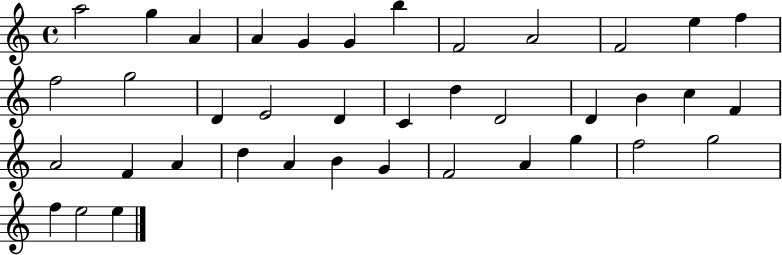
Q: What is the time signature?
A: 4/4